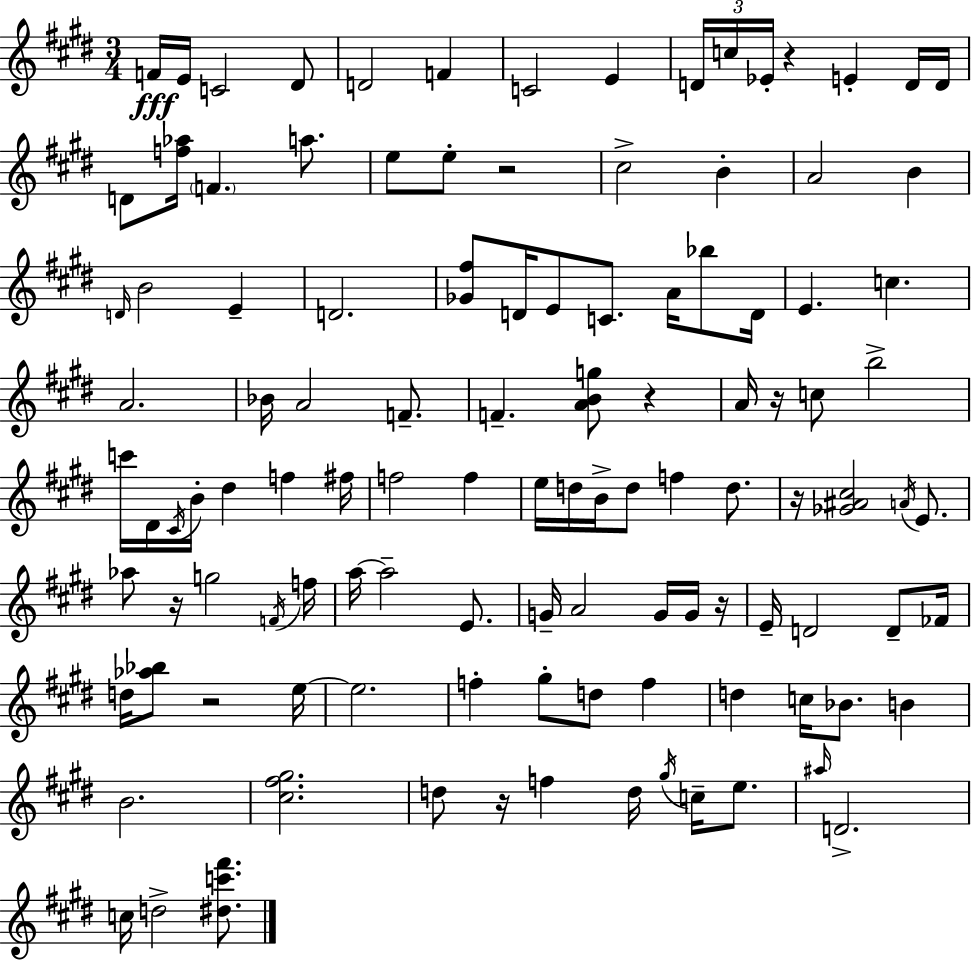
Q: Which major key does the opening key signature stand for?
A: E major